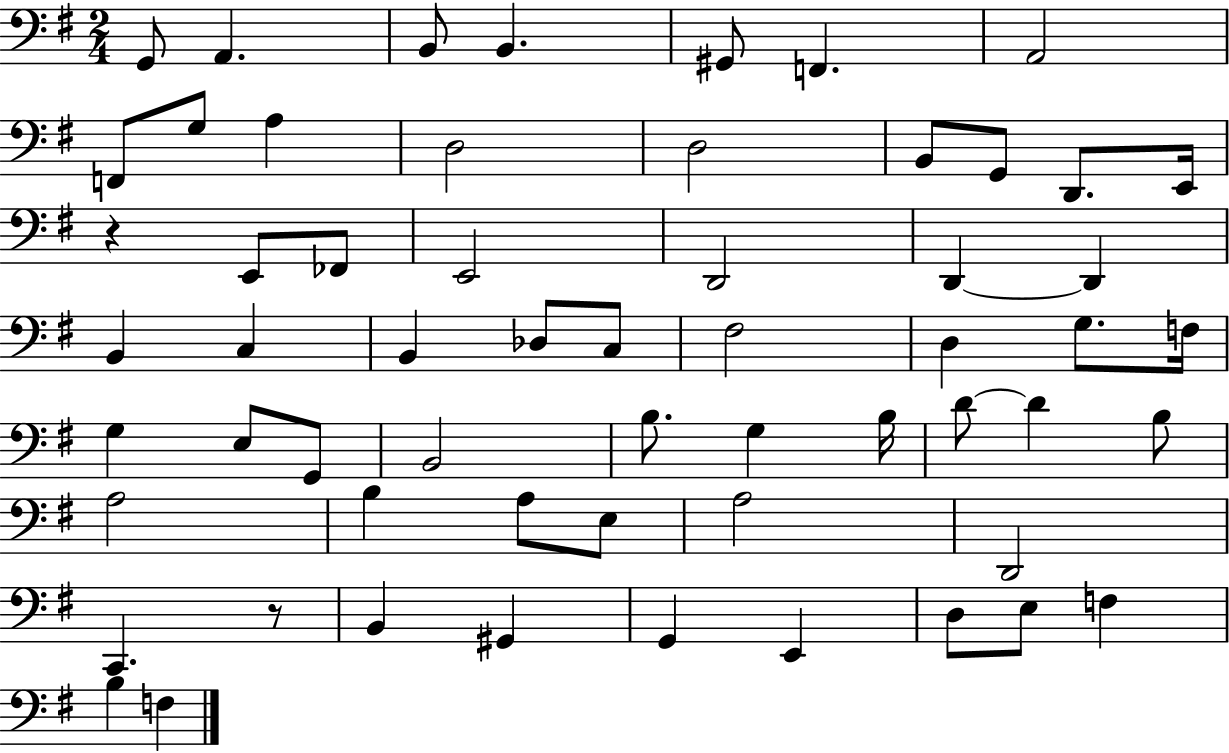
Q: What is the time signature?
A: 2/4